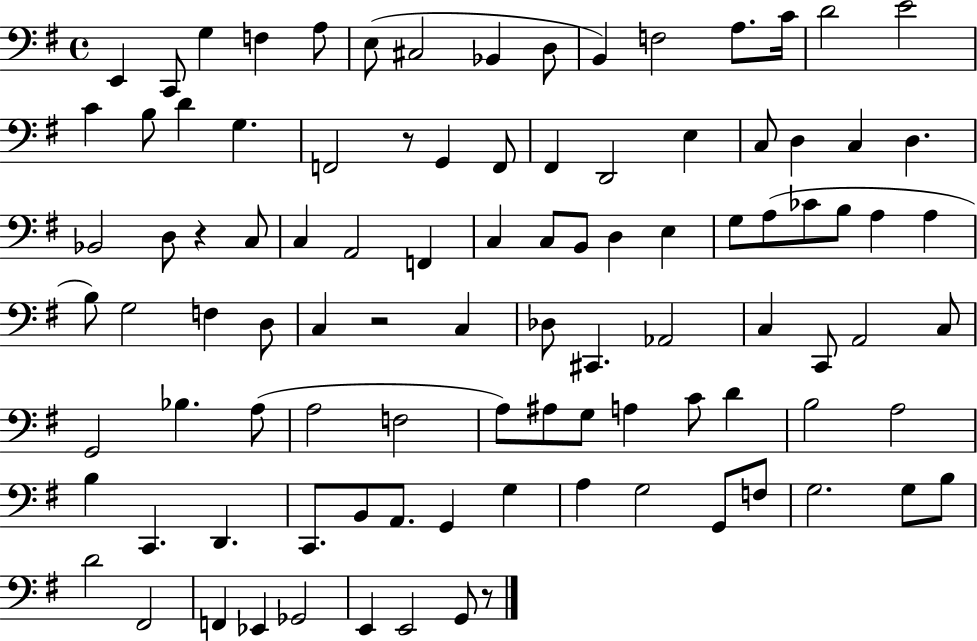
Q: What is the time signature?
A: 4/4